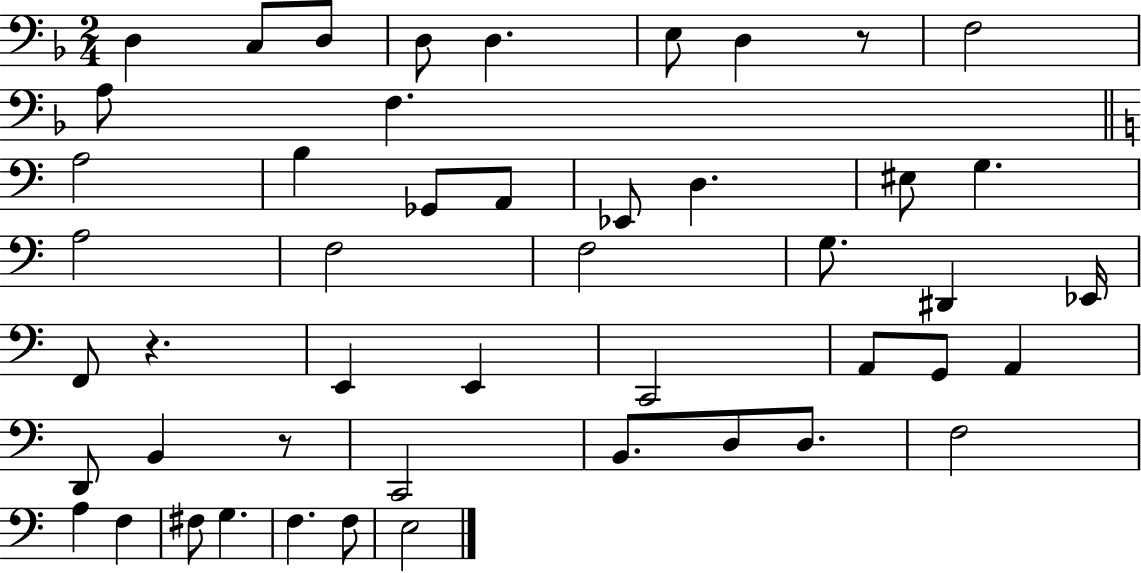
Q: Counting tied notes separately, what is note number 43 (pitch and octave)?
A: F3